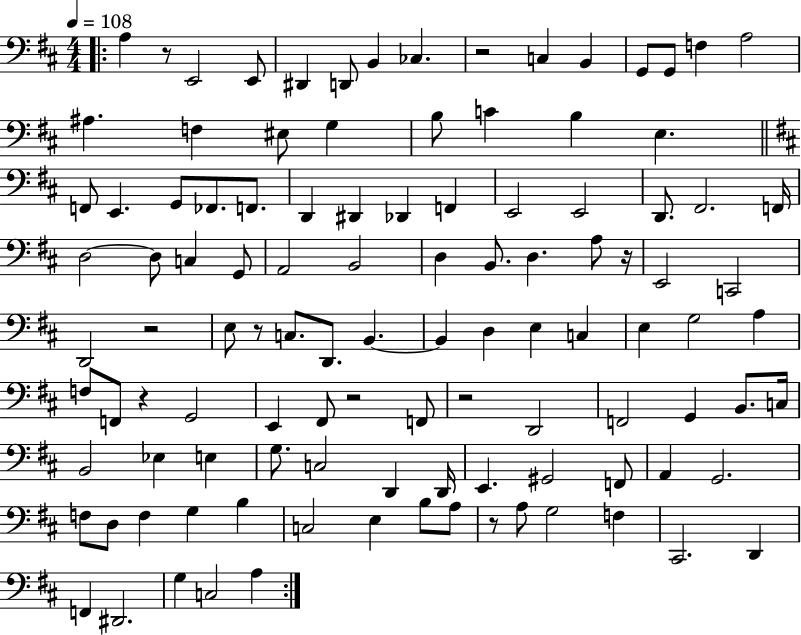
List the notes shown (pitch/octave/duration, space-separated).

A3/q R/e E2/h E2/e D#2/q D2/e B2/q Cb3/q. R/h C3/q B2/q G2/e G2/e F3/q A3/h A#3/q. F3/q E#3/e G3/q B3/e C4/q B3/q E3/q. F2/e E2/q. G2/e Fb2/e. F2/e. D2/q D#2/q Db2/q F2/q E2/h E2/h D2/e. F#2/h. F2/s D3/h D3/e C3/q G2/e A2/h B2/h D3/q B2/e. D3/q. A3/e R/s E2/h C2/h D2/h R/h E3/e R/e C3/e. D2/e. B2/q. B2/q D3/q E3/q C3/q E3/q G3/h A3/q F3/e F2/e R/q G2/h E2/q F#2/e R/h F2/e R/h D2/h F2/h G2/q B2/e. C3/s B2/h Eb3/q E3/q G3/e. C3/h D2/q D2/s E2/q. G#2/h F2/e A2/q G2/h. F3/e D3/e F3/q G3/q B3/q C3/h E3/q B3/e A3/e R/e A3/e G3/h F3/q C#2/h. D2/q F2/q D#2/h. G3/q C3/h A3/q